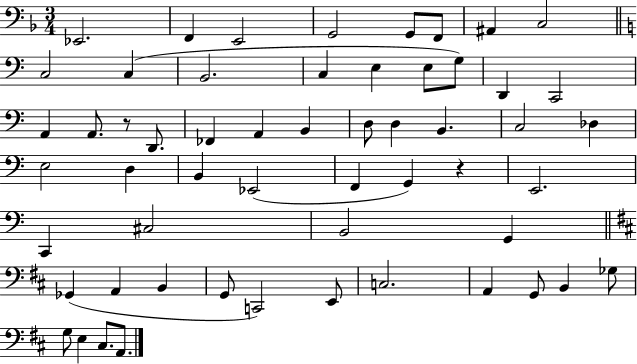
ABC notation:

X:1
T:
M:3/4
L:1/8
K:F clef=bass
_E,,6 | F,,2 E,,4 | G,,4 G,, F,, | ^A,,2 C,4 ||
K:Am clef=bass
C,4 (C,2 | B,,6 | C,2 E,2 E, G,) | D,,2 C,,4 |
A,,2 A,,3/2 z D,,3/2 | _F,,2 A,,2 B,,2 | D, D,2 B,,3 | C,4 _D,2 |
E,4 D,2 | B,,2 (_E,,4 | F,,2 G,,2) z2 | E,,6 |
C,,2 ^C,4 | B,,4 G,,2 ||
K:D clef=bass
(_G,,2 A,,2 B,,2 | G,, =C,,4) E,, | =C,6 | A,,2 G,, B,,2 _G, |
G, E,2 C,3/2 A,,3/2 |]